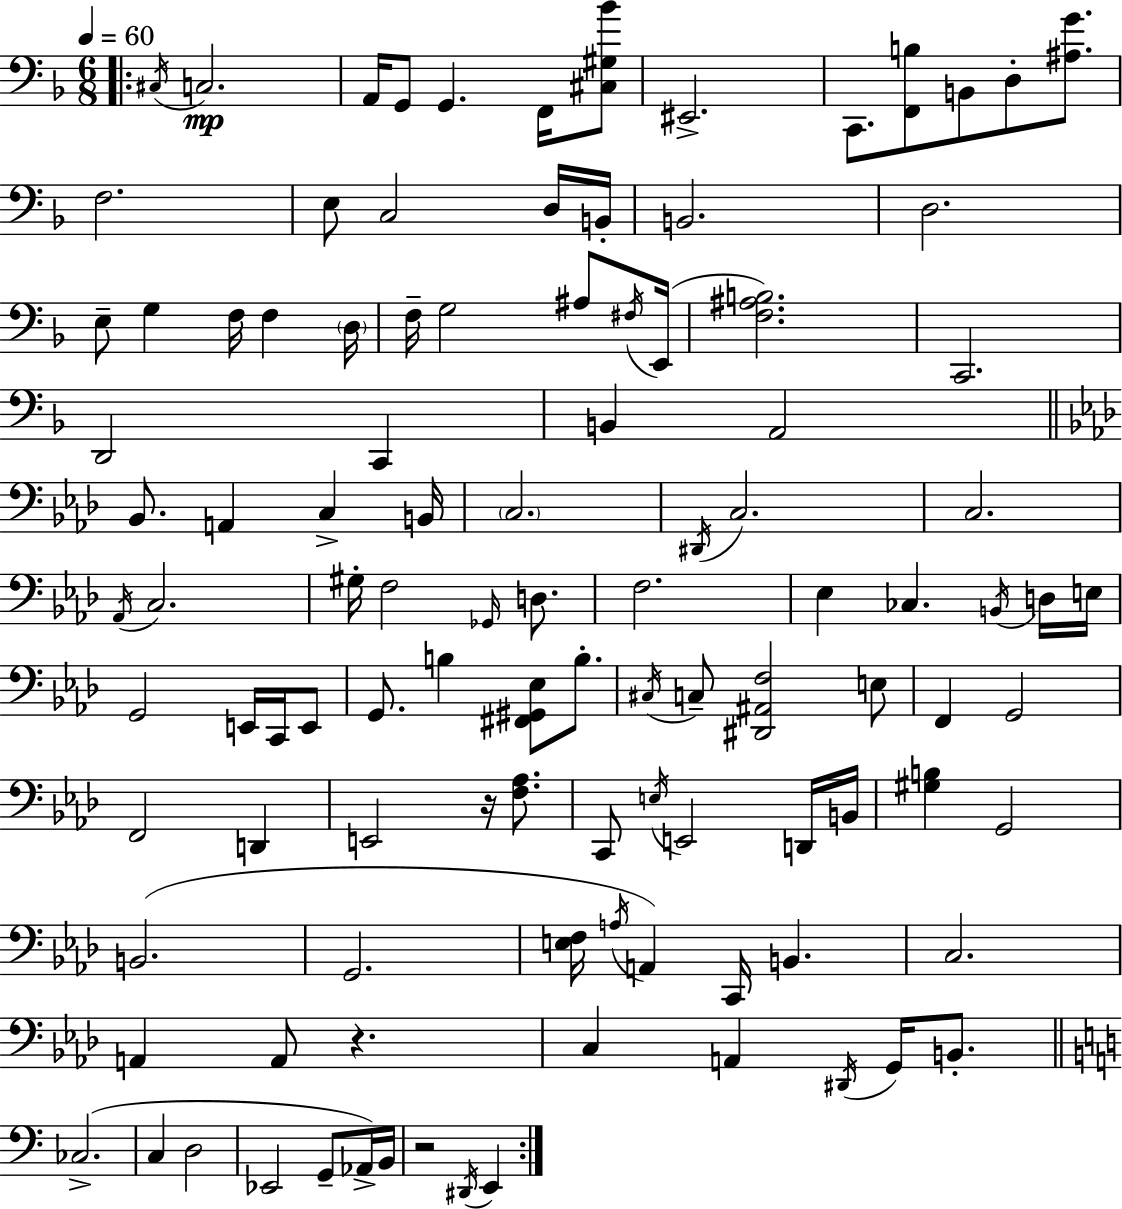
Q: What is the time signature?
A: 6/8